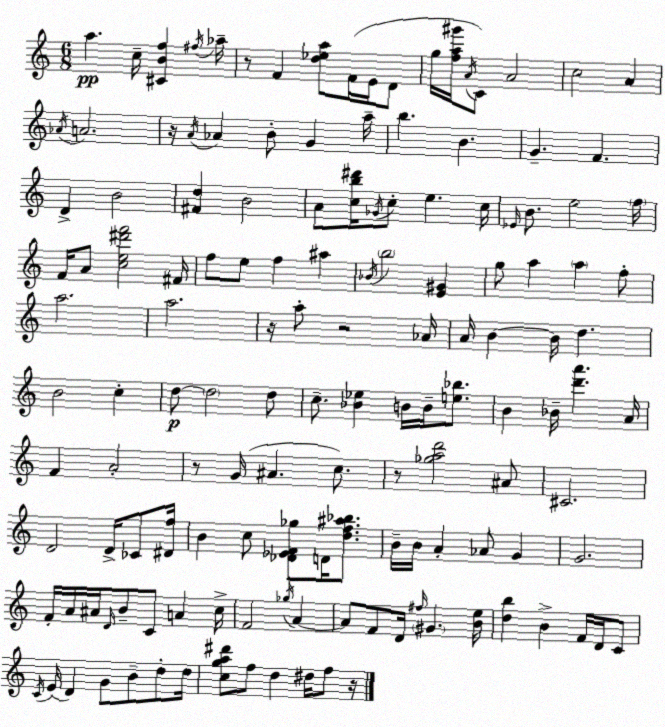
X:1
T:
M:6/8
L:1/8
K:Am
!pp!a3 !tenuto!c/2 [^CBf]2 {/^f/2} !tenuto!_a/2 | z F2 [d_ea] (F/2 =E/2 D | g/2 [fa^g']/2 {/A/2} C) A4 | c4 A2 |
{/_A/2} =A6 | z/2 {/A/2} _A2 .B G2 !tenuto!=a/2 | b3 B3 | !tenuto!G3 F3 |
!accent!D2 B4 | [^Fd]2 B4 | A [cb^d']/2 {/_G/2} .c e3 c/2 | {_E/2} B3/2 =e4 f/2 |
F/2 A [ce^d'f']4 ^F/2 | f e f2 ^a2 | {/_B/2} =b4 [E^G]2 | g a2 a2 .f |
a6 | a6 | z/2 .a z4 _A/2 | A/2 B2- B/2 d3 |
B4 .c2 | !p!d- d4 d | !tenuto!c3/2 [_B_e]2 =B/2 !tenuto!=B/2 [=e_b]3/2 | B2 !tenuto!_B/2 [d'a']3 A/2 |
F2 .A4 | z (G/2 ^A3 c3/2) | z [_gad']4 ^A | ^C6 |
D4 !accent!D/2 _C [^Df]/2 | B2 c [_D_EF_g] =D/2 [=df^a_b]3/2 | !tenuto!B/2 B/2 .A2 _A G2 | G6 |
.F/2 A/2 ^A/2 {D/2} !tenuto!B C =A2 !accent!c/2 | F4 {/_g/2} A2- | A F D/2 {^f/2} ^G3 [Be]/2 | [db]2 !accent!B2 F/2 D/2 C |
{/C/2} (E/2 D2) G !tenuto!B .d d/2 | [cga^d'] f =d2 ^d/2 f z/2 |]